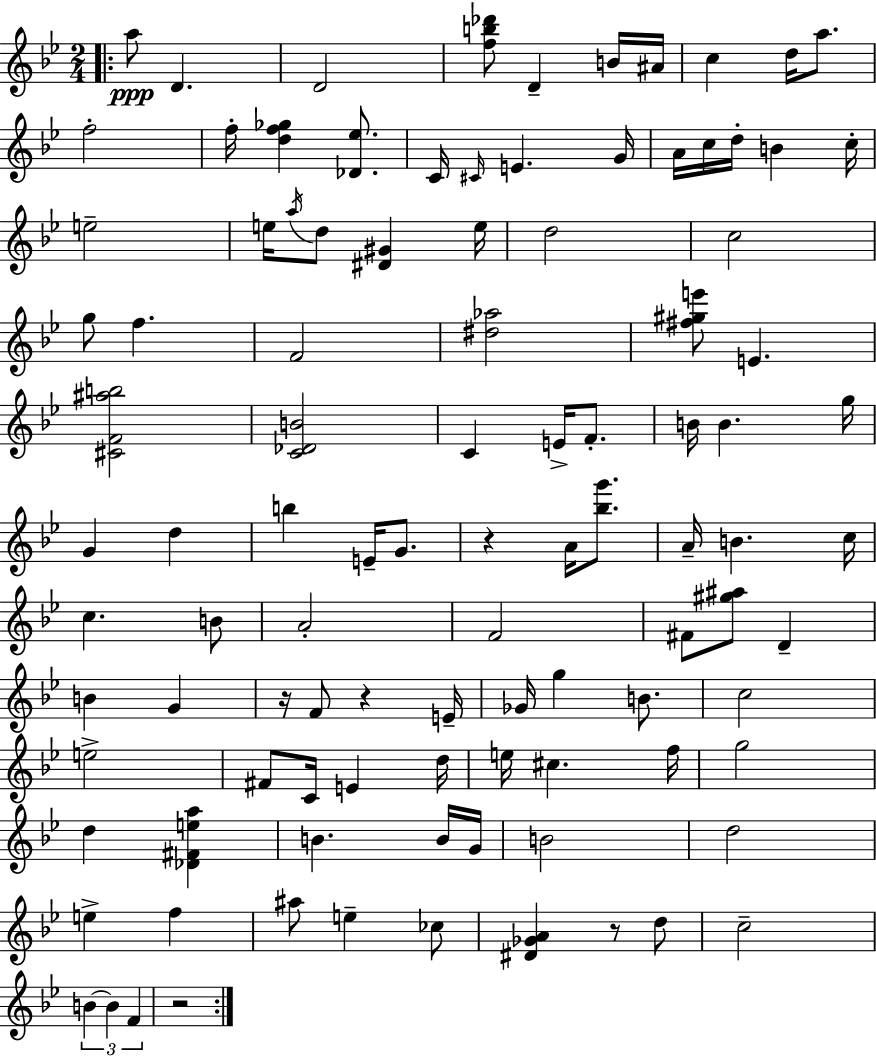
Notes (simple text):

A5/e D4/q. D4/h [F5,B5,Db6]/e D4/q B4/s A#4/s C5/q D5/s A5/e. F5/h F5/s [D5,F5,Gb5]/q [Db4,Eb5]/e. C4/s {C#4/s} E4/q. G4/s A4/s C5/s D5/s B4/q C5/s E5/h E5/s {A5/s} D5/e [D#4,G#4]/q E5/s D5/h C5/h G5/e F5/q. F4/h [D#5,Ab5]/h [F#5,G#5,E6]/e E4/q. [C#4,F4,A#5,B5]/h [C4,Db4,B4]/h C4/q E4/s F4/e. B4/s B4/q. G5/s G4/q D5/q B5/q E4/s G4/e. R/q A4/s [Bb5,G6]/e. A4/s B4/q. C5/s C5/q. B4/e A4/h F4/h F#4/e [G#5,A#5]/e D4/q B4/q G4/q R/s F4/e R/q E4/s Gb4/s G5/q B4/e. C5/h E5/h F#4/e C4/s E4/q D5/s E5/s C#5/q. F5/s G5/h D5/q [Db4,F#4,E5,A5]/q B4/q. B4/s G4/s B4/h D5/h E5/q F5/q A#5/e E5/q Cb5/e [D#4,Gb4,A4]/q R/e D5/e C5/h 3(B4/q B4/q F4/q) R/h